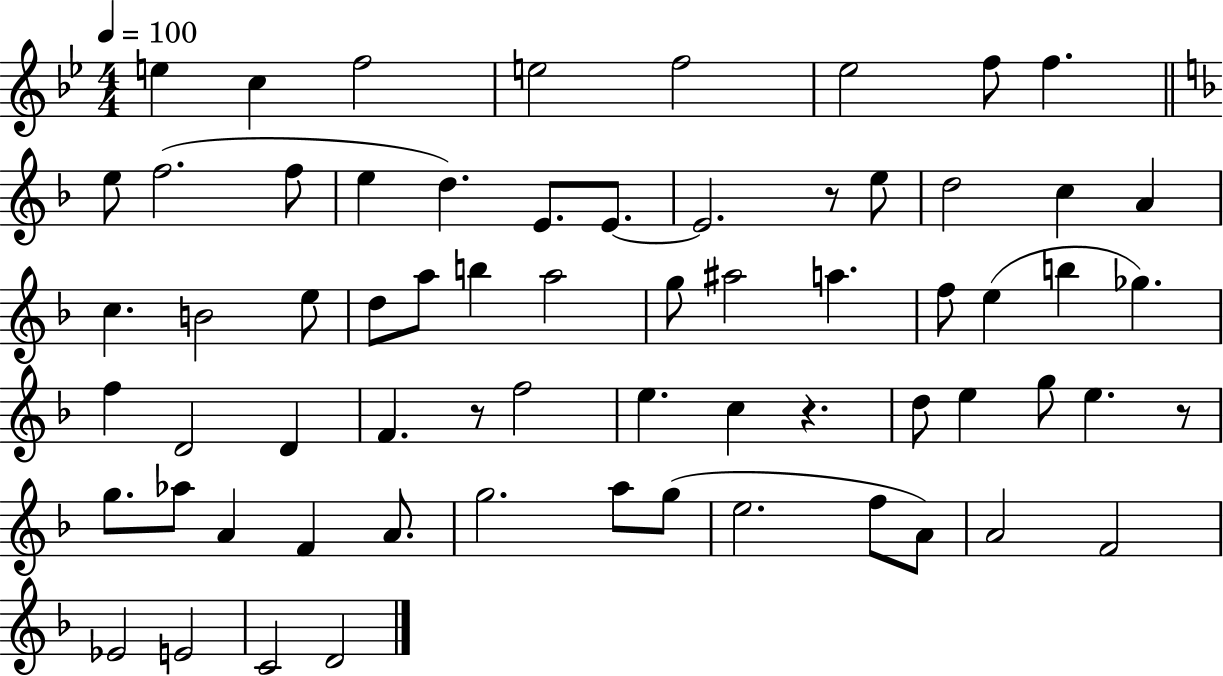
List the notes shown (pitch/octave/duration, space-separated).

E5/q C5/q F5/h E5/h F5/h Eb5/h F5/e F5/q. E5/e F5/h. F5/e E5/q D5/q. E4/e. E4/e. E4/h. R/e E5/e D5/h C5/q A4/q C5/q. B4/h E5/e D5/e A5/e B5/q A5/h G5/e A#5/h A5/q. F5/e E5/q B5/q Gb5/q. F5/q D4/h D4/q F4/q. R/e F5/h E5/q. C5/q R/q. D5/e E5/q G5/e E5/q. R/e G5/e. Ab5/e A4/q F4/q A4/e. G5/h. A5/e G5/e E5/h. F5/e A4/e A4/h F4/h Eb4/h E4/h C4/h D4/h